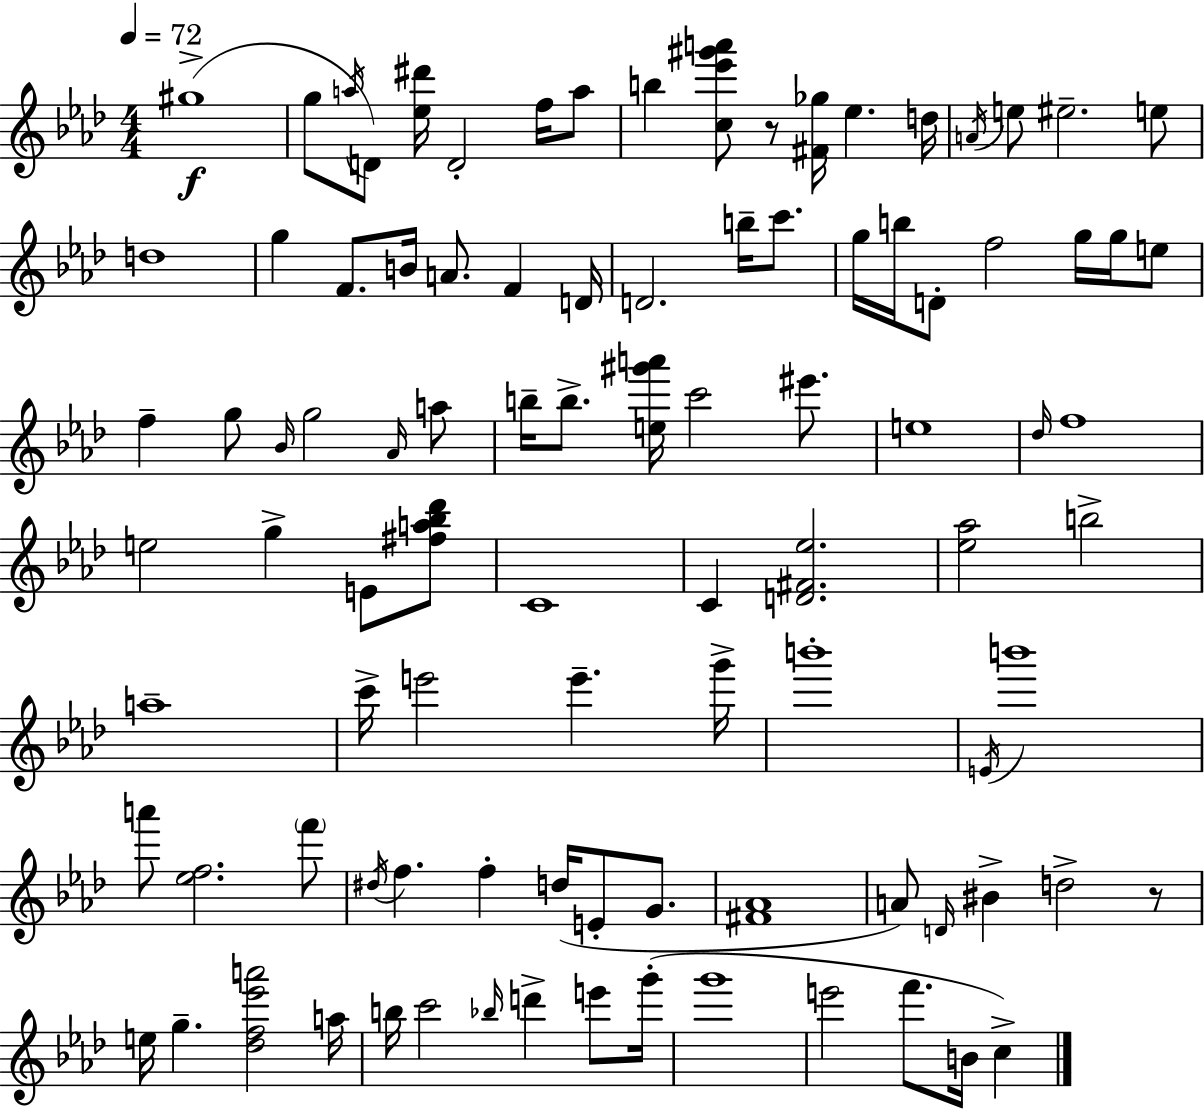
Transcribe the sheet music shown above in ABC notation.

X:1
T:
M:4/4
L:1/8
Q:1/4=72
K:Ab
(!f!!accent!^g8 | g {/=a/2} =D) [e^d']/2 .=D4 f/2 =a | =b2 [ce'^g'=a'] z [^F_g]/2 e3 =d/2 | {/=A/2} =e !tenuto!^e6 =e |
=d8 | g2 F3/2 =B/2 =A3/2 F2 =D/2 | =D6 !tenuto!=b/2 c'3/2 | g/2 =b/2 .=D f4 g/2 g/2 =e |
!tenuto!f2 g {B/2} g4 {A/2} =a | !tenuto!=b/2 !accent!=b3/2 [=e^g'=a']/2 c'4 ^e'3/2 | =e8 | {d/2} f8 |
=e4 !accent!g2 =E [^f=abd'] | C8 | C2 [=D^Fe]6 | [ea]4 !accent!=b4 |
!tenuto!=a8 | !accent!c'/2 =e'4 !tenuto!=e'3 !accent!g'/2 | .=b'8 | {/=E/2} =b'8 |
=a' [ef]6 f' | {/^d/2} f3 .f2 (=d/2 .=E G3/2 | [^FA]8 | =A) {=D/2} !accent!^B2 !accent!=d4 z |
=e/2 !tenuto!g3 [df_e'=a']4 =a/2 | =b/2 c'4 {_b/2} !accent!=d'2 =e' (.g'/2 | g'8 | =e'4 f'3/2 =B/2 !accent!c2) |]